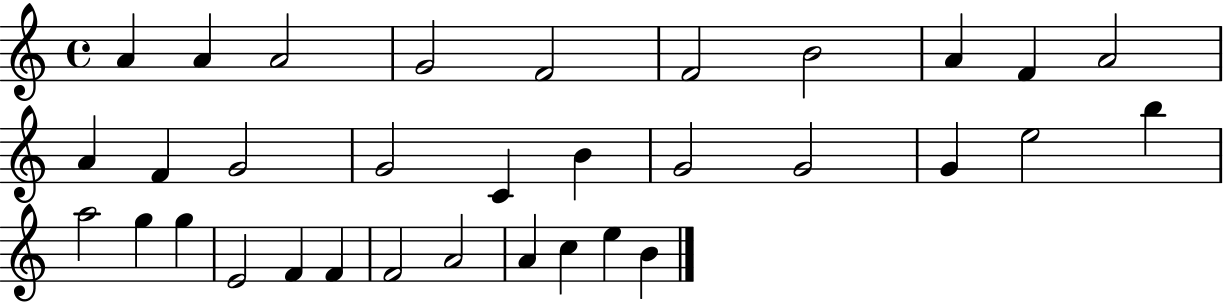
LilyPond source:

{
  \clef treble
  \time 4/4
  \defaultTimeSignature
  \key c \major
  a'4 a'4 a'2 | g'2 f'2 | f'2 b'2 | a'4 f'4 a'2 | \break a'4 f'4 g'2 | g'2 c'4 b'4 | g'2 g'2 | g'4 e''2 b''4 | \break a''2 g''4 g''4 | e'2 f'4 f'4 | f'2 a'2 | a'4 c''4 e''4 b'4 | \break \bar "|."
}